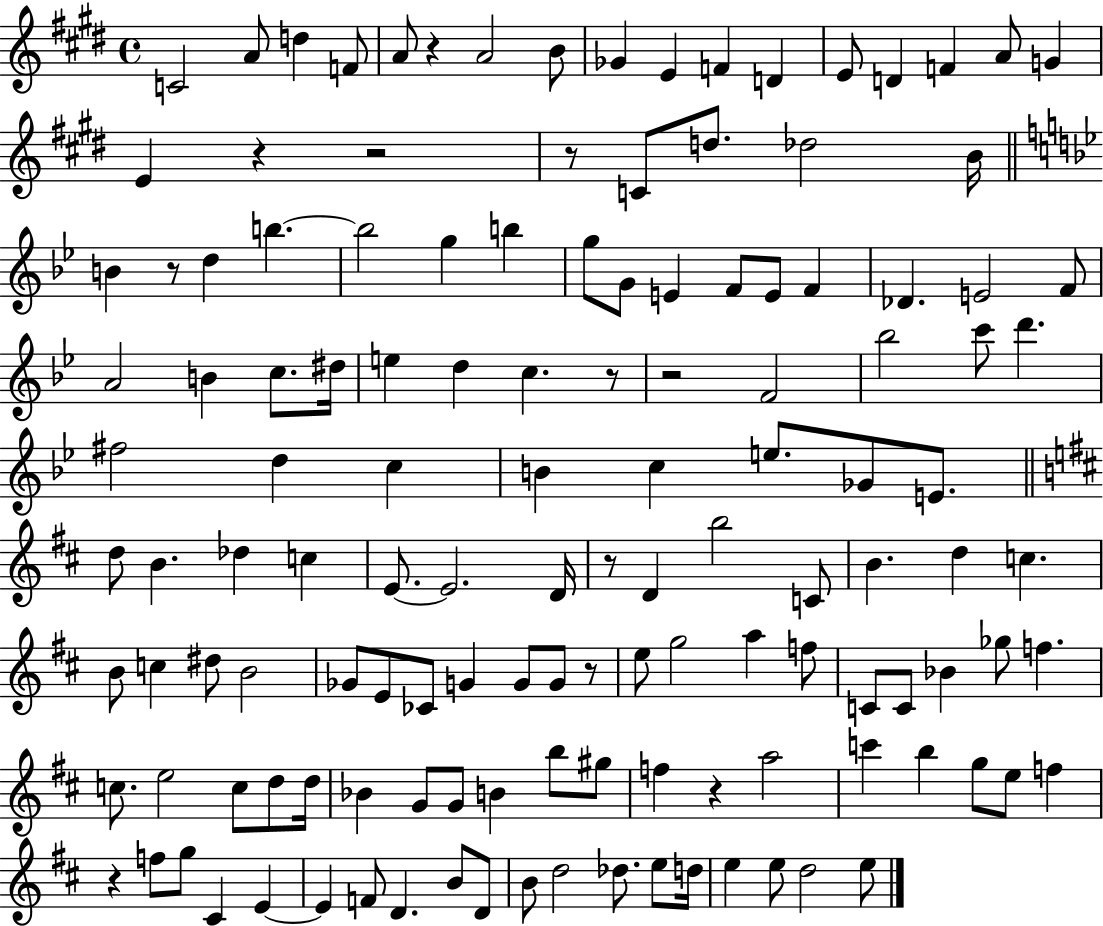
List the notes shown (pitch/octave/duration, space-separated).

C4/h A4/e D5/q F4/e A4/e R/q A4/h B4/e Gb4/q E4/q F4/q D4/q E4/e D4/q F4/q A4/e G4/q E4/q R/q R/h R/e C4/e D5/e. Db5/h B4/s B4/q R/e D5/q B5/q. B5/h G5/q B5/q G5/e G4/e E4/q F4/e E4/e F4/q Db4/q. E4/h F4/e A4/h B4/q C5/e. D#5/s E5/q D5/q C5/q. R/e R/h F4/h Bb5/h C6/e D6/q. F#5/h D5/q C5/q B4/q C5/q E5/e. Gb4/e E4/e. D5/e B4/q. Db5/q C5/q E4/e. E4/h. D4/s R/e D4/q B5/h C4/e B4/q. D5/q C5/q. B4/e C5/q D#5/e B4/h Gb4/e E4/e Cb4/e G4/q G4/e G4/e R/e E5/e G5/h A5/q F5/e C4/e C4/e Bb4/q Gb5/e F5/q. C5/e. E5/h C5/e D5/e D5/s Bb4/q G4/e G4/e B4/q B5/e G#5/e F5/q R/q A5/h C6/q B5/q G5/e E5/e F5/q R/q F5/e G5/e C#4/q E4/q E4/q F4/e D4/q. B4/e D4/e B4/e D5/h Db5/e. E5/e D5/s E5/q E5/e D5/h E5/e